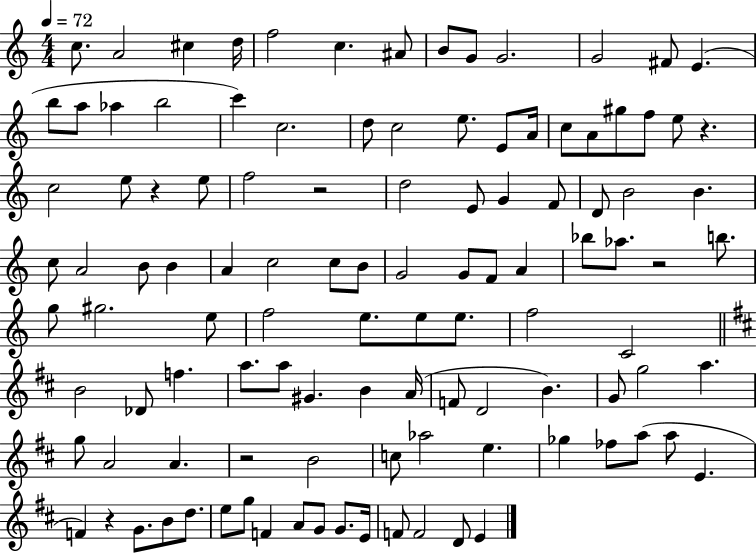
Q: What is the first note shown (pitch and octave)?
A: C5